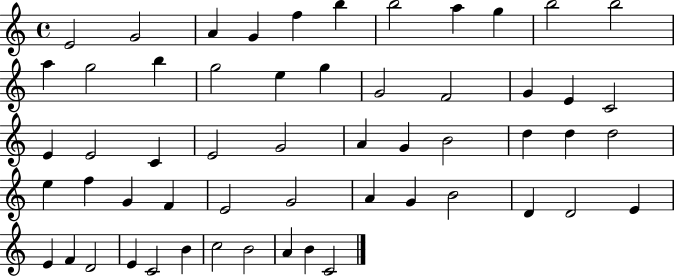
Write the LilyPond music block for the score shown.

{
  \clef treble
  \time 4/4
  \defaultTimeSignature
  \key c \major
  e'2 g'2 | a'4 g'4 f''4 b''4 | b''2 a''4 g''4 | b''2 b''2 | \break a''4 g''2 b''4 | g''2 e''4 g''4 | g'2 f'2 | g'4 e'4 c'2 | \break e'4 e'2 c'4 | e'2 g'2 | a'4 g'4 b'2 | d''4 d''4 d''2 | \break e''4 f''4 g'4 f'4 | e'2 g'2 | a'4 g'4 b'2 | d'4 d'2 e'4 | \break e'4 f'4 d'2 | e'4 c'2 b'4 | c''2 b'2 | a'4 b'4 c'2 | \break \bar "|."
}